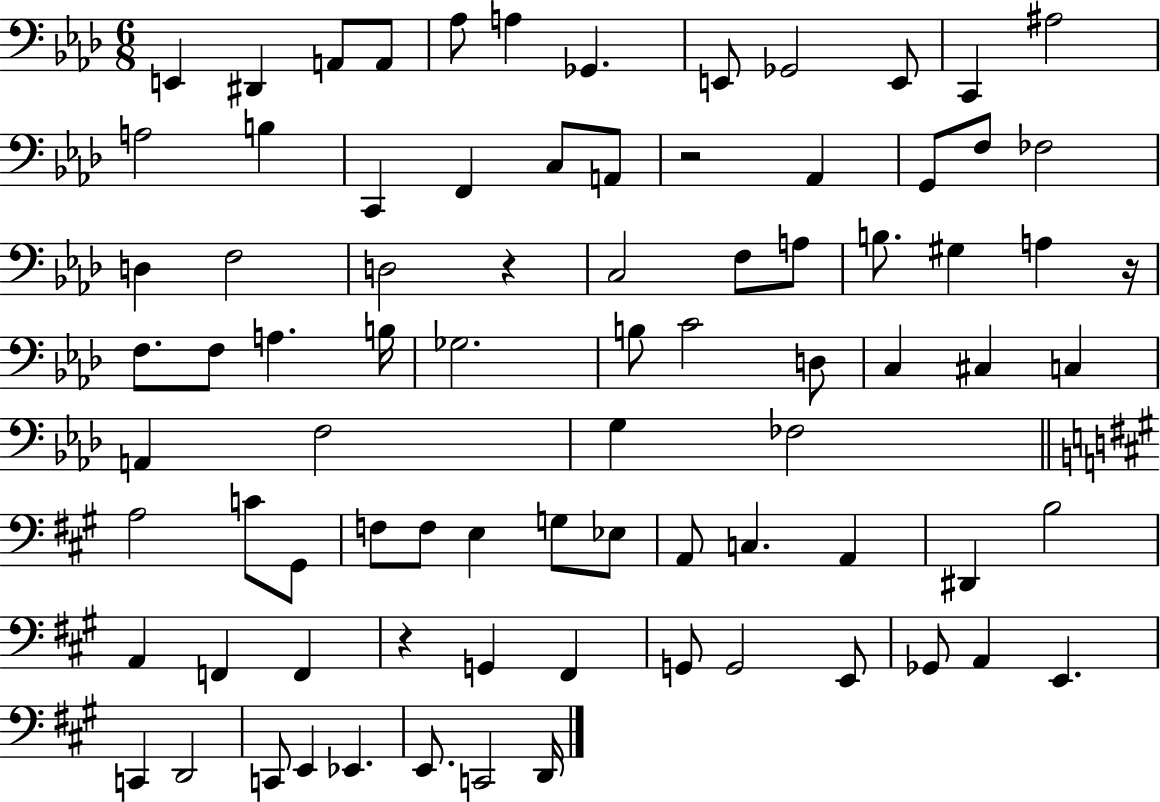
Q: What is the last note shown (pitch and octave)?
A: D2